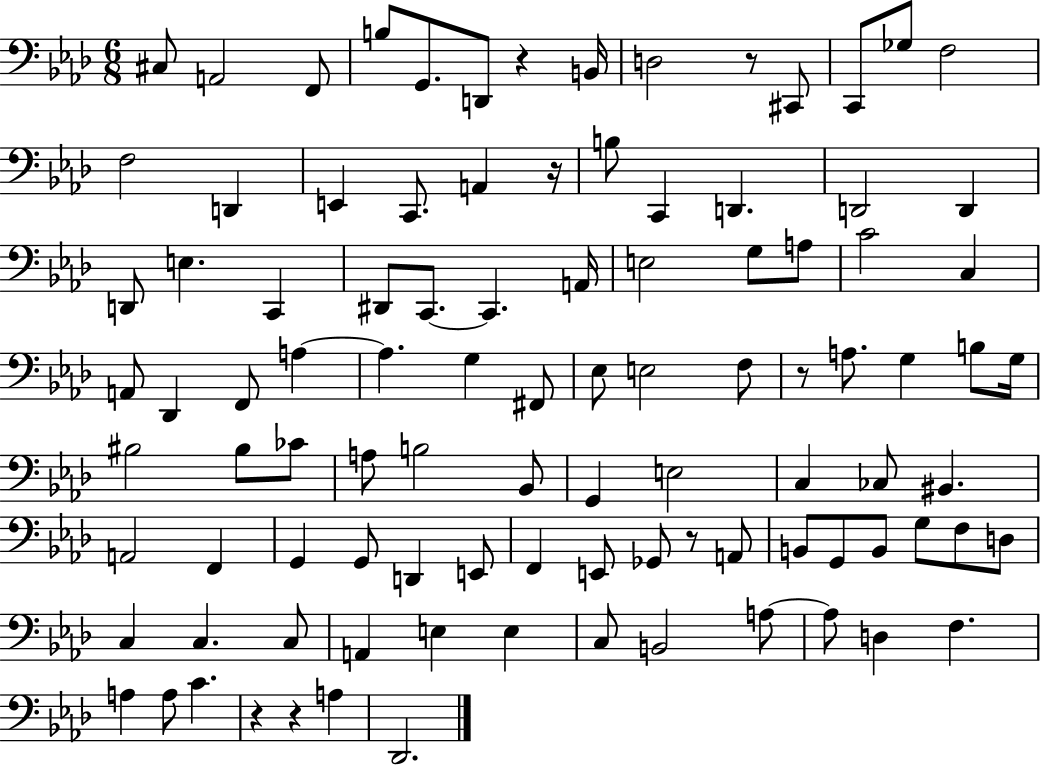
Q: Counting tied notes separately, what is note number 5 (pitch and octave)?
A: G2